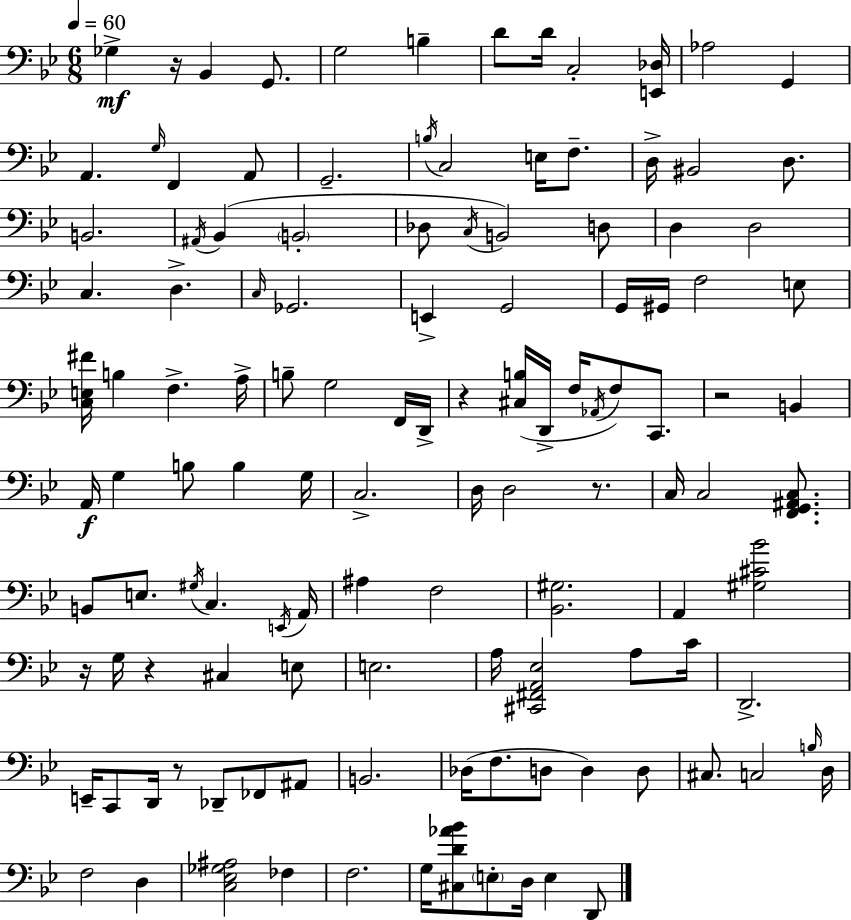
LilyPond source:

{
  \clef bass
  \numericTimeSignature
  \time 6/8
  \key bes \major
  \tempo 4 = 60
  ges4->\mf r16 bes,4 g,8. | g2 b4-- | d'8 d'16 c2-. <e, des>16 | aes2 g,4 | \break a,4. \grace { g16 } f,4 a,8 | g,2.-- | \acciaccatura { b16 } c2 e16 f8.-- | d16-> bis,2 d8. | \break b,2. | \acciaccatura { ais,16 }( bes,4 \parenthesize b,2-. | des8 \acciaccatura { c16 } b,2) d8 | d4 d2 | \break c4. d4.-> | \grace { c16 } ges,2. | e,4-> g,2 | g,16 gis,16 f2 e8 | \break <c e fis'>16 b4 f4.-> a16-> | b8-- g2 f,16 d,16-> | r4 <cis b>16( d,16-> f16 \acciaccatura { aes,16 } f8) c,8. | r2 b,4 | \break a,16\f g4 b8 b4 g16 | c2.-> | d16 d2 r8. | c16 c2 <f, g, ais, c>8. | \break b,8 e8. \acciaccatura { gis16 } c4. \acciaccatura { e,16 } a,16 | ais4 f2 | <bes, gis>2. | a,4 <gis cis' bes'>2 | \break r16 g16 r4 cis4 e8 | e2. | a16 <cis, fis, a, ees>2 a8 c'16 | d,2.-> | \break e,16-- c,8 d,16 r8 des,8-- fes,8 ais,8 | b,2. | des16( f8. d8 d4) d8 | cis8. c2 \grace { b16 } d16 | \break f2 d4 | <c ees ges ais>2 fes4 | f2. | g16 <cis d' aes' bes'>8 \parenthesize e8-. d16 e4 d,8 | \break \bar "|."
}